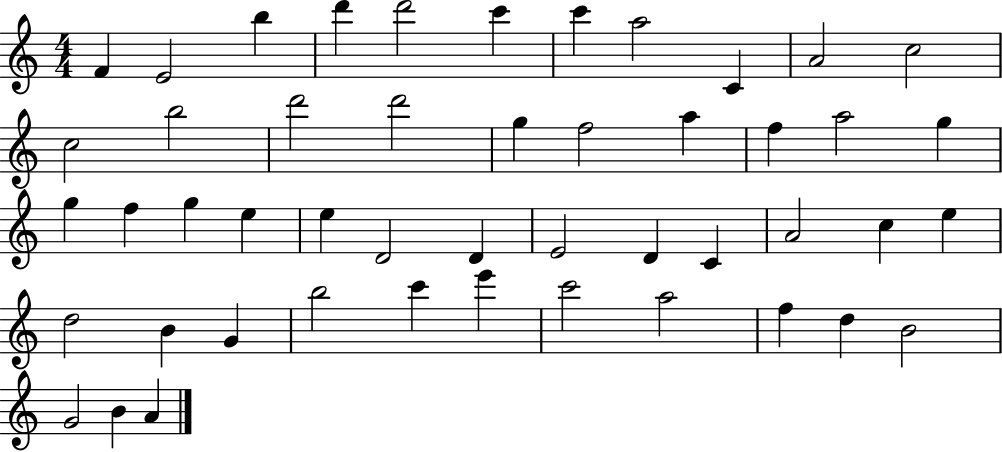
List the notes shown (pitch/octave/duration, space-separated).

F4/q E4/h B5/q D6/q D6/h C6/q C6/q A5/h C4/q A4/h C5/h C5/h B5/h D6/h D6/h G5/q F5/h A5/q F5/q A5/h G5/q G5/q F5/q G5/q E5/q E5/q D4/h D4/q E4/h D4/q C4/q A4/h C5/q E5/q D5/h B4/q G4/q B5/h C6/q E6/q C6/h A5/h F5/q D5/q B4/h G4/h B4/q A4/q